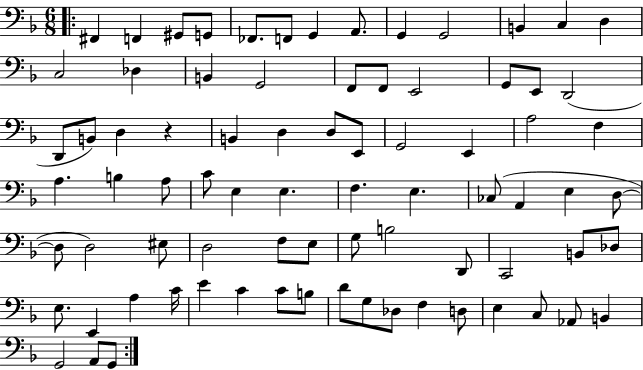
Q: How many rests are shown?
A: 1